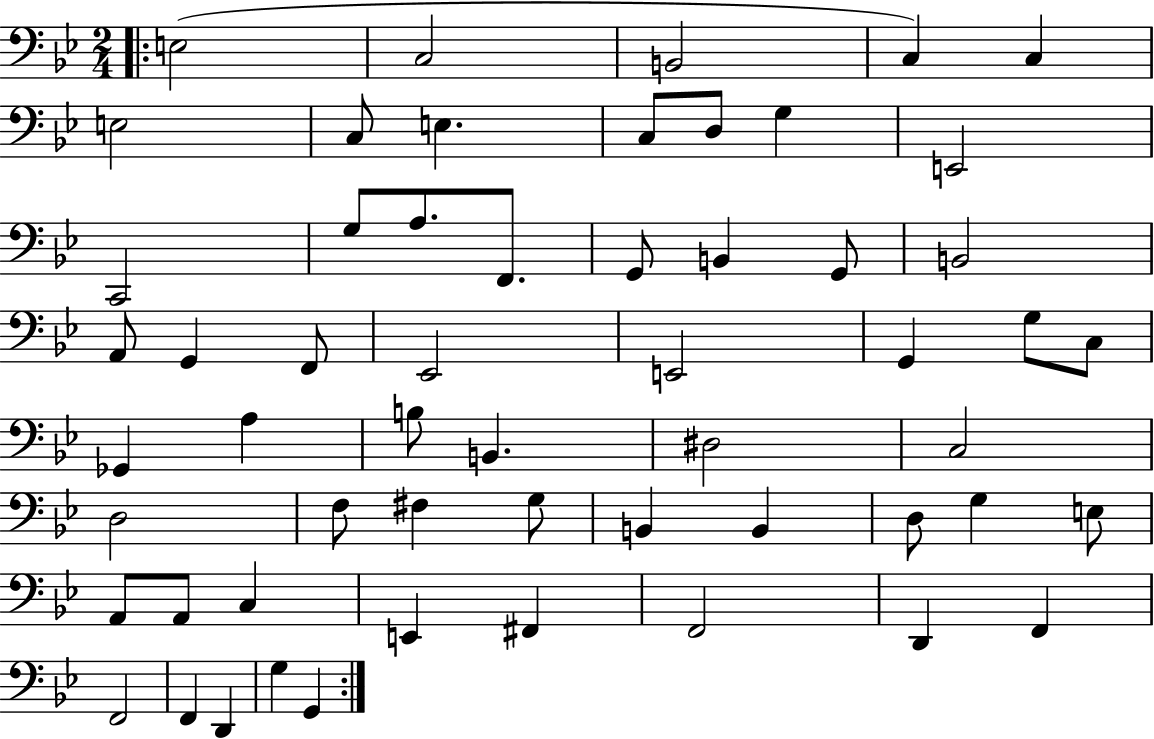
X:1
T:
M:2/4
L:1/8
K:Bb clef=bass
|: (=E,4 | C,4 | =B,,4 | C,2) C,2 |
=E,4 | C, =E,3 | C, D, G,2 | =E,,4 |
C,,4 | G, A,3/2 F,,3/2 | G,, =B,,2 G,, | =B,,4 |
A,, G,,2 F,, | E,,4 | =E,,4 | G,,2 G, C, |
_G,,2 A,2 | =B, =B,,3 | ^D,4 | C,4 |
D,4 | F, ^F,2 G, | =B,,2 =B,,2 | D, G,2 =E, |
A,, A,, C,2 | =E,,2 ^F,,2 | F,,4 | D,,2 F,,2 |
F,,4 | F,,2 D,,2 | G,2 G,,2 :|